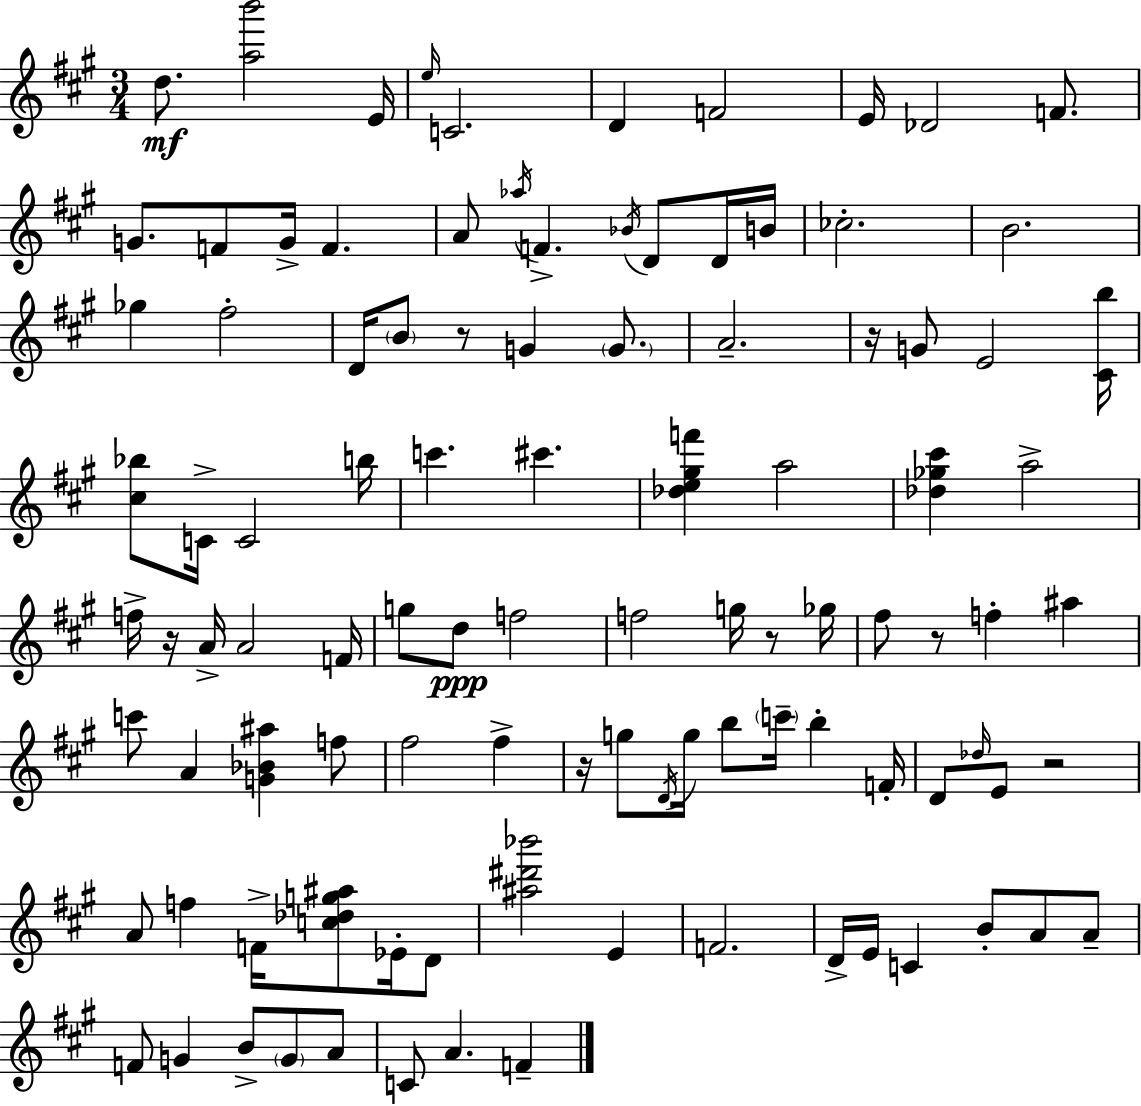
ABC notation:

X:1
T:
M:3/4
L:1/8
K:A
!mf!d3/2 [ab']4 E/2 | {e/2} =C6 | D2 =F4 | E/2 _D4 =F3/2 |
=G3/2 =F !accent!=G/2 =F3 | A {/_a/2} !accent!=F3 {/_B/2} D D/2 =B/2 | ._c6 | B6 |
_g2 .f4 | D/2 B z =G2 =G3/2 | !tenuto!A6 | z/2 =G E4 [Cb]/2 |
[c_b] !accent!=C/2 =C4 =b/2 | =c'3 ^c'3 | [_deg=f']2 a4 | [_d_gc']2 !accent!a4 |
!accent!=f/2 z/2 !accent!A/2 A4 =F/2 | =g !ppp!d =f4 | =f4 =g/2 z _g/2 | f z .=f2 ^a2 |
=c' A2 [=G_B^a]2 =f | f4 !accent!f2 | z/2 =g {/D/2} =g/2 b !tenuto!=c'/2 .b2 .=F/2 | D {_d/2} E z4 |
A =f2 !accent!=F/2 [=c_d=g^a] ._E/2 =D | [^a^d'_b']4 E2 | =F6 | !accent!D/2 E/2 =C2 .B A !tenuto!A |
=F =G2 !accent!B =G A | =C A3 !tenuto!=F2 |]